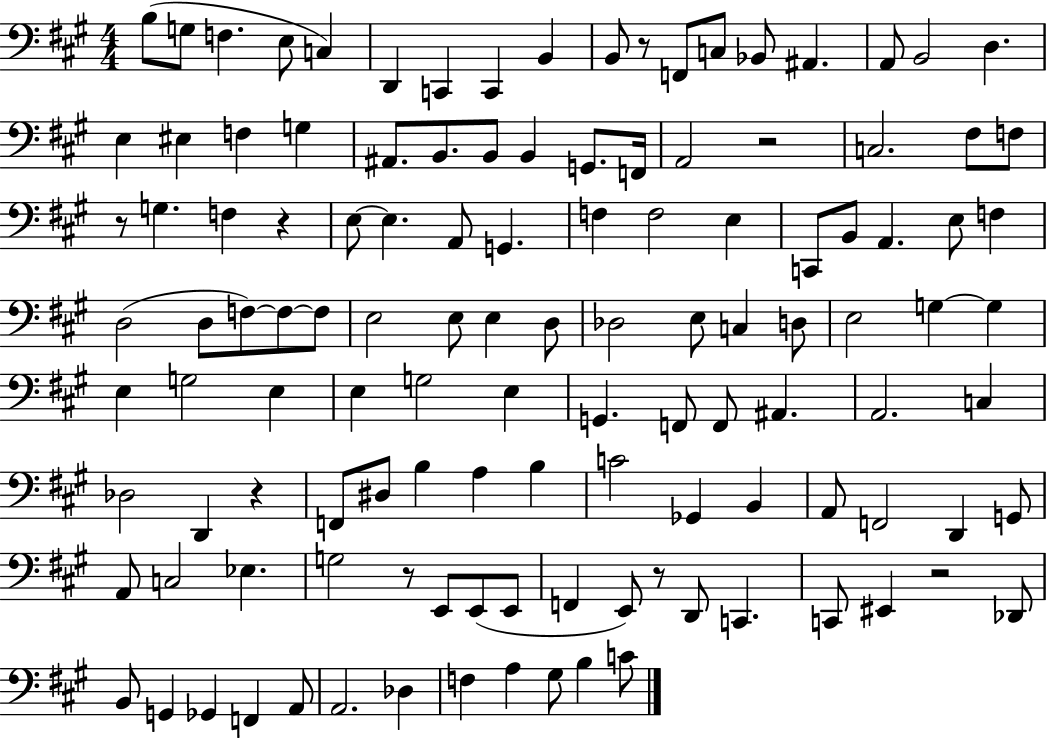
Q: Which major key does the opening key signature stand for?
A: A major